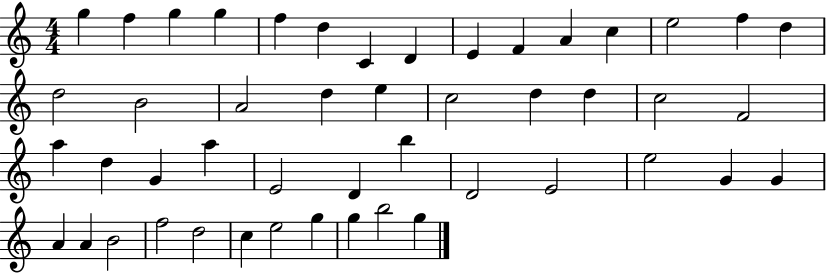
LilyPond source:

{
  \clef treble
  \numericTimeSignature
  \time 4/4
  \key c \major
  g''4 f''4 g''4 g''4 | f''4 d''4 c'4 d'4 | e'4 f'4 a'4 c''4 | e''2 f''4 d''4 | \break d''2 b'2 | a'2 d''4 e''4 | c''2 d''4 d''4 | c''2 f'2 | \break a''4 d''4 g'4 a''4 | e'2 d'4 b''4 | d'2 e'2 | e''2 g'4 g'4 | \break a'4 a'4 b'2 | f''2 d''2 | c''4 e''2 g''4 | g''4 b''2 g''4 | \break \bar "|."
}